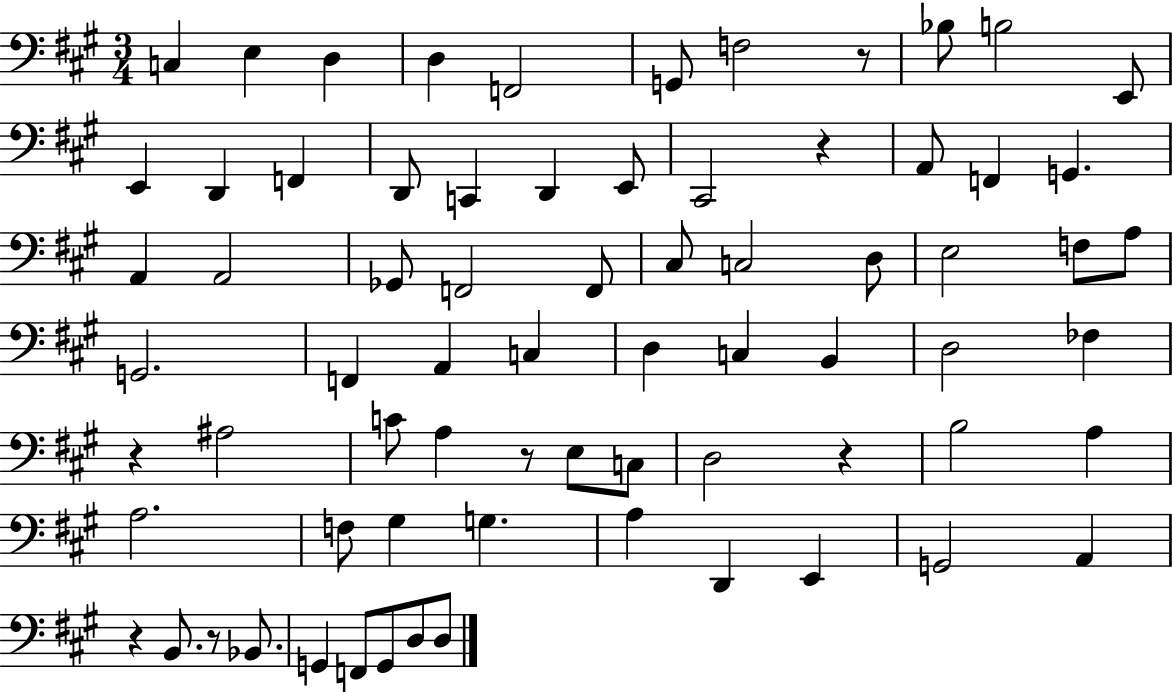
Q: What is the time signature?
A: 3/4